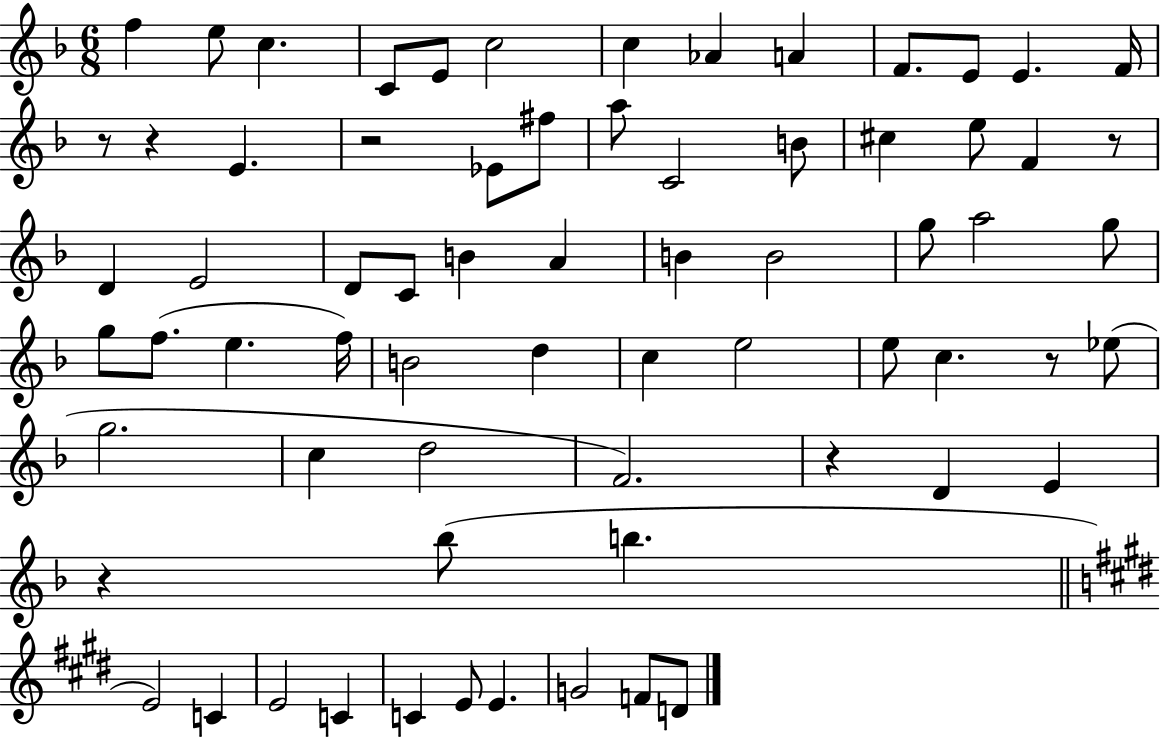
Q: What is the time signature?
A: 6/8